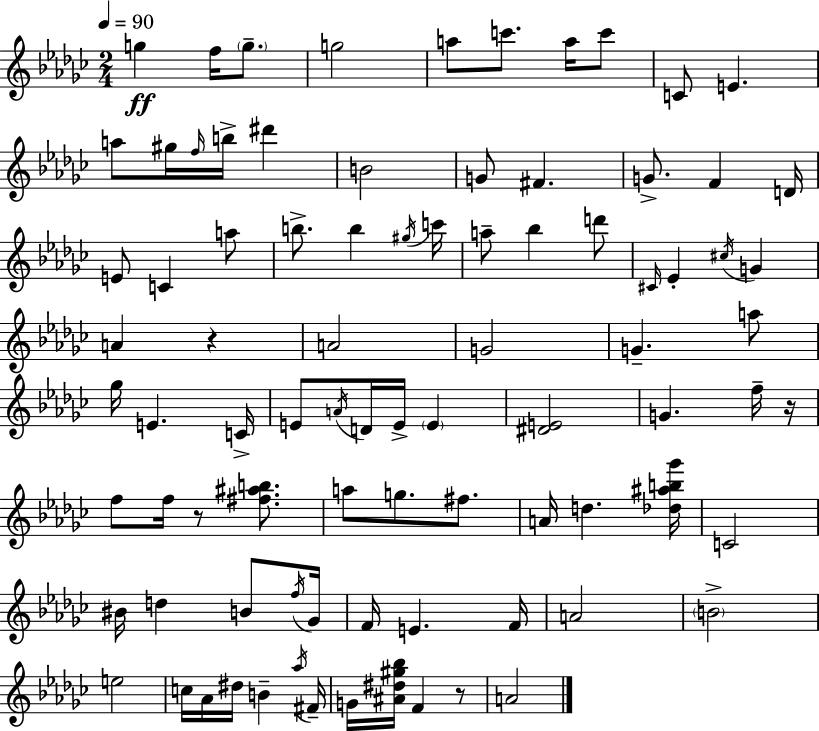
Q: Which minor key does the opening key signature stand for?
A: Eb minor